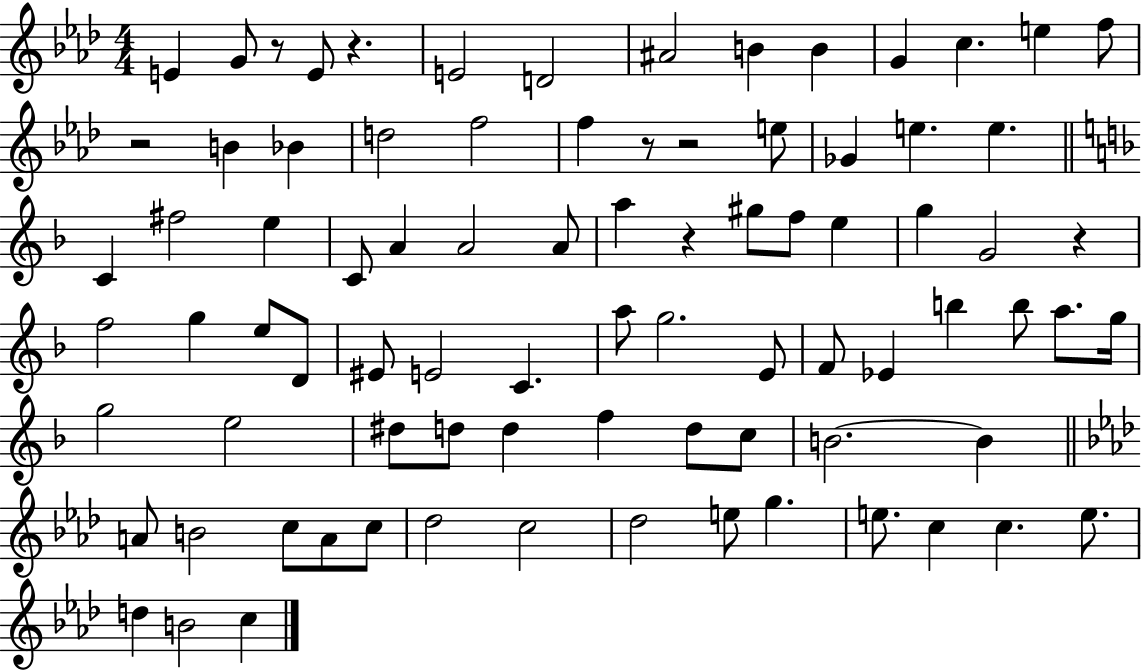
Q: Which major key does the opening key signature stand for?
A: Ab major